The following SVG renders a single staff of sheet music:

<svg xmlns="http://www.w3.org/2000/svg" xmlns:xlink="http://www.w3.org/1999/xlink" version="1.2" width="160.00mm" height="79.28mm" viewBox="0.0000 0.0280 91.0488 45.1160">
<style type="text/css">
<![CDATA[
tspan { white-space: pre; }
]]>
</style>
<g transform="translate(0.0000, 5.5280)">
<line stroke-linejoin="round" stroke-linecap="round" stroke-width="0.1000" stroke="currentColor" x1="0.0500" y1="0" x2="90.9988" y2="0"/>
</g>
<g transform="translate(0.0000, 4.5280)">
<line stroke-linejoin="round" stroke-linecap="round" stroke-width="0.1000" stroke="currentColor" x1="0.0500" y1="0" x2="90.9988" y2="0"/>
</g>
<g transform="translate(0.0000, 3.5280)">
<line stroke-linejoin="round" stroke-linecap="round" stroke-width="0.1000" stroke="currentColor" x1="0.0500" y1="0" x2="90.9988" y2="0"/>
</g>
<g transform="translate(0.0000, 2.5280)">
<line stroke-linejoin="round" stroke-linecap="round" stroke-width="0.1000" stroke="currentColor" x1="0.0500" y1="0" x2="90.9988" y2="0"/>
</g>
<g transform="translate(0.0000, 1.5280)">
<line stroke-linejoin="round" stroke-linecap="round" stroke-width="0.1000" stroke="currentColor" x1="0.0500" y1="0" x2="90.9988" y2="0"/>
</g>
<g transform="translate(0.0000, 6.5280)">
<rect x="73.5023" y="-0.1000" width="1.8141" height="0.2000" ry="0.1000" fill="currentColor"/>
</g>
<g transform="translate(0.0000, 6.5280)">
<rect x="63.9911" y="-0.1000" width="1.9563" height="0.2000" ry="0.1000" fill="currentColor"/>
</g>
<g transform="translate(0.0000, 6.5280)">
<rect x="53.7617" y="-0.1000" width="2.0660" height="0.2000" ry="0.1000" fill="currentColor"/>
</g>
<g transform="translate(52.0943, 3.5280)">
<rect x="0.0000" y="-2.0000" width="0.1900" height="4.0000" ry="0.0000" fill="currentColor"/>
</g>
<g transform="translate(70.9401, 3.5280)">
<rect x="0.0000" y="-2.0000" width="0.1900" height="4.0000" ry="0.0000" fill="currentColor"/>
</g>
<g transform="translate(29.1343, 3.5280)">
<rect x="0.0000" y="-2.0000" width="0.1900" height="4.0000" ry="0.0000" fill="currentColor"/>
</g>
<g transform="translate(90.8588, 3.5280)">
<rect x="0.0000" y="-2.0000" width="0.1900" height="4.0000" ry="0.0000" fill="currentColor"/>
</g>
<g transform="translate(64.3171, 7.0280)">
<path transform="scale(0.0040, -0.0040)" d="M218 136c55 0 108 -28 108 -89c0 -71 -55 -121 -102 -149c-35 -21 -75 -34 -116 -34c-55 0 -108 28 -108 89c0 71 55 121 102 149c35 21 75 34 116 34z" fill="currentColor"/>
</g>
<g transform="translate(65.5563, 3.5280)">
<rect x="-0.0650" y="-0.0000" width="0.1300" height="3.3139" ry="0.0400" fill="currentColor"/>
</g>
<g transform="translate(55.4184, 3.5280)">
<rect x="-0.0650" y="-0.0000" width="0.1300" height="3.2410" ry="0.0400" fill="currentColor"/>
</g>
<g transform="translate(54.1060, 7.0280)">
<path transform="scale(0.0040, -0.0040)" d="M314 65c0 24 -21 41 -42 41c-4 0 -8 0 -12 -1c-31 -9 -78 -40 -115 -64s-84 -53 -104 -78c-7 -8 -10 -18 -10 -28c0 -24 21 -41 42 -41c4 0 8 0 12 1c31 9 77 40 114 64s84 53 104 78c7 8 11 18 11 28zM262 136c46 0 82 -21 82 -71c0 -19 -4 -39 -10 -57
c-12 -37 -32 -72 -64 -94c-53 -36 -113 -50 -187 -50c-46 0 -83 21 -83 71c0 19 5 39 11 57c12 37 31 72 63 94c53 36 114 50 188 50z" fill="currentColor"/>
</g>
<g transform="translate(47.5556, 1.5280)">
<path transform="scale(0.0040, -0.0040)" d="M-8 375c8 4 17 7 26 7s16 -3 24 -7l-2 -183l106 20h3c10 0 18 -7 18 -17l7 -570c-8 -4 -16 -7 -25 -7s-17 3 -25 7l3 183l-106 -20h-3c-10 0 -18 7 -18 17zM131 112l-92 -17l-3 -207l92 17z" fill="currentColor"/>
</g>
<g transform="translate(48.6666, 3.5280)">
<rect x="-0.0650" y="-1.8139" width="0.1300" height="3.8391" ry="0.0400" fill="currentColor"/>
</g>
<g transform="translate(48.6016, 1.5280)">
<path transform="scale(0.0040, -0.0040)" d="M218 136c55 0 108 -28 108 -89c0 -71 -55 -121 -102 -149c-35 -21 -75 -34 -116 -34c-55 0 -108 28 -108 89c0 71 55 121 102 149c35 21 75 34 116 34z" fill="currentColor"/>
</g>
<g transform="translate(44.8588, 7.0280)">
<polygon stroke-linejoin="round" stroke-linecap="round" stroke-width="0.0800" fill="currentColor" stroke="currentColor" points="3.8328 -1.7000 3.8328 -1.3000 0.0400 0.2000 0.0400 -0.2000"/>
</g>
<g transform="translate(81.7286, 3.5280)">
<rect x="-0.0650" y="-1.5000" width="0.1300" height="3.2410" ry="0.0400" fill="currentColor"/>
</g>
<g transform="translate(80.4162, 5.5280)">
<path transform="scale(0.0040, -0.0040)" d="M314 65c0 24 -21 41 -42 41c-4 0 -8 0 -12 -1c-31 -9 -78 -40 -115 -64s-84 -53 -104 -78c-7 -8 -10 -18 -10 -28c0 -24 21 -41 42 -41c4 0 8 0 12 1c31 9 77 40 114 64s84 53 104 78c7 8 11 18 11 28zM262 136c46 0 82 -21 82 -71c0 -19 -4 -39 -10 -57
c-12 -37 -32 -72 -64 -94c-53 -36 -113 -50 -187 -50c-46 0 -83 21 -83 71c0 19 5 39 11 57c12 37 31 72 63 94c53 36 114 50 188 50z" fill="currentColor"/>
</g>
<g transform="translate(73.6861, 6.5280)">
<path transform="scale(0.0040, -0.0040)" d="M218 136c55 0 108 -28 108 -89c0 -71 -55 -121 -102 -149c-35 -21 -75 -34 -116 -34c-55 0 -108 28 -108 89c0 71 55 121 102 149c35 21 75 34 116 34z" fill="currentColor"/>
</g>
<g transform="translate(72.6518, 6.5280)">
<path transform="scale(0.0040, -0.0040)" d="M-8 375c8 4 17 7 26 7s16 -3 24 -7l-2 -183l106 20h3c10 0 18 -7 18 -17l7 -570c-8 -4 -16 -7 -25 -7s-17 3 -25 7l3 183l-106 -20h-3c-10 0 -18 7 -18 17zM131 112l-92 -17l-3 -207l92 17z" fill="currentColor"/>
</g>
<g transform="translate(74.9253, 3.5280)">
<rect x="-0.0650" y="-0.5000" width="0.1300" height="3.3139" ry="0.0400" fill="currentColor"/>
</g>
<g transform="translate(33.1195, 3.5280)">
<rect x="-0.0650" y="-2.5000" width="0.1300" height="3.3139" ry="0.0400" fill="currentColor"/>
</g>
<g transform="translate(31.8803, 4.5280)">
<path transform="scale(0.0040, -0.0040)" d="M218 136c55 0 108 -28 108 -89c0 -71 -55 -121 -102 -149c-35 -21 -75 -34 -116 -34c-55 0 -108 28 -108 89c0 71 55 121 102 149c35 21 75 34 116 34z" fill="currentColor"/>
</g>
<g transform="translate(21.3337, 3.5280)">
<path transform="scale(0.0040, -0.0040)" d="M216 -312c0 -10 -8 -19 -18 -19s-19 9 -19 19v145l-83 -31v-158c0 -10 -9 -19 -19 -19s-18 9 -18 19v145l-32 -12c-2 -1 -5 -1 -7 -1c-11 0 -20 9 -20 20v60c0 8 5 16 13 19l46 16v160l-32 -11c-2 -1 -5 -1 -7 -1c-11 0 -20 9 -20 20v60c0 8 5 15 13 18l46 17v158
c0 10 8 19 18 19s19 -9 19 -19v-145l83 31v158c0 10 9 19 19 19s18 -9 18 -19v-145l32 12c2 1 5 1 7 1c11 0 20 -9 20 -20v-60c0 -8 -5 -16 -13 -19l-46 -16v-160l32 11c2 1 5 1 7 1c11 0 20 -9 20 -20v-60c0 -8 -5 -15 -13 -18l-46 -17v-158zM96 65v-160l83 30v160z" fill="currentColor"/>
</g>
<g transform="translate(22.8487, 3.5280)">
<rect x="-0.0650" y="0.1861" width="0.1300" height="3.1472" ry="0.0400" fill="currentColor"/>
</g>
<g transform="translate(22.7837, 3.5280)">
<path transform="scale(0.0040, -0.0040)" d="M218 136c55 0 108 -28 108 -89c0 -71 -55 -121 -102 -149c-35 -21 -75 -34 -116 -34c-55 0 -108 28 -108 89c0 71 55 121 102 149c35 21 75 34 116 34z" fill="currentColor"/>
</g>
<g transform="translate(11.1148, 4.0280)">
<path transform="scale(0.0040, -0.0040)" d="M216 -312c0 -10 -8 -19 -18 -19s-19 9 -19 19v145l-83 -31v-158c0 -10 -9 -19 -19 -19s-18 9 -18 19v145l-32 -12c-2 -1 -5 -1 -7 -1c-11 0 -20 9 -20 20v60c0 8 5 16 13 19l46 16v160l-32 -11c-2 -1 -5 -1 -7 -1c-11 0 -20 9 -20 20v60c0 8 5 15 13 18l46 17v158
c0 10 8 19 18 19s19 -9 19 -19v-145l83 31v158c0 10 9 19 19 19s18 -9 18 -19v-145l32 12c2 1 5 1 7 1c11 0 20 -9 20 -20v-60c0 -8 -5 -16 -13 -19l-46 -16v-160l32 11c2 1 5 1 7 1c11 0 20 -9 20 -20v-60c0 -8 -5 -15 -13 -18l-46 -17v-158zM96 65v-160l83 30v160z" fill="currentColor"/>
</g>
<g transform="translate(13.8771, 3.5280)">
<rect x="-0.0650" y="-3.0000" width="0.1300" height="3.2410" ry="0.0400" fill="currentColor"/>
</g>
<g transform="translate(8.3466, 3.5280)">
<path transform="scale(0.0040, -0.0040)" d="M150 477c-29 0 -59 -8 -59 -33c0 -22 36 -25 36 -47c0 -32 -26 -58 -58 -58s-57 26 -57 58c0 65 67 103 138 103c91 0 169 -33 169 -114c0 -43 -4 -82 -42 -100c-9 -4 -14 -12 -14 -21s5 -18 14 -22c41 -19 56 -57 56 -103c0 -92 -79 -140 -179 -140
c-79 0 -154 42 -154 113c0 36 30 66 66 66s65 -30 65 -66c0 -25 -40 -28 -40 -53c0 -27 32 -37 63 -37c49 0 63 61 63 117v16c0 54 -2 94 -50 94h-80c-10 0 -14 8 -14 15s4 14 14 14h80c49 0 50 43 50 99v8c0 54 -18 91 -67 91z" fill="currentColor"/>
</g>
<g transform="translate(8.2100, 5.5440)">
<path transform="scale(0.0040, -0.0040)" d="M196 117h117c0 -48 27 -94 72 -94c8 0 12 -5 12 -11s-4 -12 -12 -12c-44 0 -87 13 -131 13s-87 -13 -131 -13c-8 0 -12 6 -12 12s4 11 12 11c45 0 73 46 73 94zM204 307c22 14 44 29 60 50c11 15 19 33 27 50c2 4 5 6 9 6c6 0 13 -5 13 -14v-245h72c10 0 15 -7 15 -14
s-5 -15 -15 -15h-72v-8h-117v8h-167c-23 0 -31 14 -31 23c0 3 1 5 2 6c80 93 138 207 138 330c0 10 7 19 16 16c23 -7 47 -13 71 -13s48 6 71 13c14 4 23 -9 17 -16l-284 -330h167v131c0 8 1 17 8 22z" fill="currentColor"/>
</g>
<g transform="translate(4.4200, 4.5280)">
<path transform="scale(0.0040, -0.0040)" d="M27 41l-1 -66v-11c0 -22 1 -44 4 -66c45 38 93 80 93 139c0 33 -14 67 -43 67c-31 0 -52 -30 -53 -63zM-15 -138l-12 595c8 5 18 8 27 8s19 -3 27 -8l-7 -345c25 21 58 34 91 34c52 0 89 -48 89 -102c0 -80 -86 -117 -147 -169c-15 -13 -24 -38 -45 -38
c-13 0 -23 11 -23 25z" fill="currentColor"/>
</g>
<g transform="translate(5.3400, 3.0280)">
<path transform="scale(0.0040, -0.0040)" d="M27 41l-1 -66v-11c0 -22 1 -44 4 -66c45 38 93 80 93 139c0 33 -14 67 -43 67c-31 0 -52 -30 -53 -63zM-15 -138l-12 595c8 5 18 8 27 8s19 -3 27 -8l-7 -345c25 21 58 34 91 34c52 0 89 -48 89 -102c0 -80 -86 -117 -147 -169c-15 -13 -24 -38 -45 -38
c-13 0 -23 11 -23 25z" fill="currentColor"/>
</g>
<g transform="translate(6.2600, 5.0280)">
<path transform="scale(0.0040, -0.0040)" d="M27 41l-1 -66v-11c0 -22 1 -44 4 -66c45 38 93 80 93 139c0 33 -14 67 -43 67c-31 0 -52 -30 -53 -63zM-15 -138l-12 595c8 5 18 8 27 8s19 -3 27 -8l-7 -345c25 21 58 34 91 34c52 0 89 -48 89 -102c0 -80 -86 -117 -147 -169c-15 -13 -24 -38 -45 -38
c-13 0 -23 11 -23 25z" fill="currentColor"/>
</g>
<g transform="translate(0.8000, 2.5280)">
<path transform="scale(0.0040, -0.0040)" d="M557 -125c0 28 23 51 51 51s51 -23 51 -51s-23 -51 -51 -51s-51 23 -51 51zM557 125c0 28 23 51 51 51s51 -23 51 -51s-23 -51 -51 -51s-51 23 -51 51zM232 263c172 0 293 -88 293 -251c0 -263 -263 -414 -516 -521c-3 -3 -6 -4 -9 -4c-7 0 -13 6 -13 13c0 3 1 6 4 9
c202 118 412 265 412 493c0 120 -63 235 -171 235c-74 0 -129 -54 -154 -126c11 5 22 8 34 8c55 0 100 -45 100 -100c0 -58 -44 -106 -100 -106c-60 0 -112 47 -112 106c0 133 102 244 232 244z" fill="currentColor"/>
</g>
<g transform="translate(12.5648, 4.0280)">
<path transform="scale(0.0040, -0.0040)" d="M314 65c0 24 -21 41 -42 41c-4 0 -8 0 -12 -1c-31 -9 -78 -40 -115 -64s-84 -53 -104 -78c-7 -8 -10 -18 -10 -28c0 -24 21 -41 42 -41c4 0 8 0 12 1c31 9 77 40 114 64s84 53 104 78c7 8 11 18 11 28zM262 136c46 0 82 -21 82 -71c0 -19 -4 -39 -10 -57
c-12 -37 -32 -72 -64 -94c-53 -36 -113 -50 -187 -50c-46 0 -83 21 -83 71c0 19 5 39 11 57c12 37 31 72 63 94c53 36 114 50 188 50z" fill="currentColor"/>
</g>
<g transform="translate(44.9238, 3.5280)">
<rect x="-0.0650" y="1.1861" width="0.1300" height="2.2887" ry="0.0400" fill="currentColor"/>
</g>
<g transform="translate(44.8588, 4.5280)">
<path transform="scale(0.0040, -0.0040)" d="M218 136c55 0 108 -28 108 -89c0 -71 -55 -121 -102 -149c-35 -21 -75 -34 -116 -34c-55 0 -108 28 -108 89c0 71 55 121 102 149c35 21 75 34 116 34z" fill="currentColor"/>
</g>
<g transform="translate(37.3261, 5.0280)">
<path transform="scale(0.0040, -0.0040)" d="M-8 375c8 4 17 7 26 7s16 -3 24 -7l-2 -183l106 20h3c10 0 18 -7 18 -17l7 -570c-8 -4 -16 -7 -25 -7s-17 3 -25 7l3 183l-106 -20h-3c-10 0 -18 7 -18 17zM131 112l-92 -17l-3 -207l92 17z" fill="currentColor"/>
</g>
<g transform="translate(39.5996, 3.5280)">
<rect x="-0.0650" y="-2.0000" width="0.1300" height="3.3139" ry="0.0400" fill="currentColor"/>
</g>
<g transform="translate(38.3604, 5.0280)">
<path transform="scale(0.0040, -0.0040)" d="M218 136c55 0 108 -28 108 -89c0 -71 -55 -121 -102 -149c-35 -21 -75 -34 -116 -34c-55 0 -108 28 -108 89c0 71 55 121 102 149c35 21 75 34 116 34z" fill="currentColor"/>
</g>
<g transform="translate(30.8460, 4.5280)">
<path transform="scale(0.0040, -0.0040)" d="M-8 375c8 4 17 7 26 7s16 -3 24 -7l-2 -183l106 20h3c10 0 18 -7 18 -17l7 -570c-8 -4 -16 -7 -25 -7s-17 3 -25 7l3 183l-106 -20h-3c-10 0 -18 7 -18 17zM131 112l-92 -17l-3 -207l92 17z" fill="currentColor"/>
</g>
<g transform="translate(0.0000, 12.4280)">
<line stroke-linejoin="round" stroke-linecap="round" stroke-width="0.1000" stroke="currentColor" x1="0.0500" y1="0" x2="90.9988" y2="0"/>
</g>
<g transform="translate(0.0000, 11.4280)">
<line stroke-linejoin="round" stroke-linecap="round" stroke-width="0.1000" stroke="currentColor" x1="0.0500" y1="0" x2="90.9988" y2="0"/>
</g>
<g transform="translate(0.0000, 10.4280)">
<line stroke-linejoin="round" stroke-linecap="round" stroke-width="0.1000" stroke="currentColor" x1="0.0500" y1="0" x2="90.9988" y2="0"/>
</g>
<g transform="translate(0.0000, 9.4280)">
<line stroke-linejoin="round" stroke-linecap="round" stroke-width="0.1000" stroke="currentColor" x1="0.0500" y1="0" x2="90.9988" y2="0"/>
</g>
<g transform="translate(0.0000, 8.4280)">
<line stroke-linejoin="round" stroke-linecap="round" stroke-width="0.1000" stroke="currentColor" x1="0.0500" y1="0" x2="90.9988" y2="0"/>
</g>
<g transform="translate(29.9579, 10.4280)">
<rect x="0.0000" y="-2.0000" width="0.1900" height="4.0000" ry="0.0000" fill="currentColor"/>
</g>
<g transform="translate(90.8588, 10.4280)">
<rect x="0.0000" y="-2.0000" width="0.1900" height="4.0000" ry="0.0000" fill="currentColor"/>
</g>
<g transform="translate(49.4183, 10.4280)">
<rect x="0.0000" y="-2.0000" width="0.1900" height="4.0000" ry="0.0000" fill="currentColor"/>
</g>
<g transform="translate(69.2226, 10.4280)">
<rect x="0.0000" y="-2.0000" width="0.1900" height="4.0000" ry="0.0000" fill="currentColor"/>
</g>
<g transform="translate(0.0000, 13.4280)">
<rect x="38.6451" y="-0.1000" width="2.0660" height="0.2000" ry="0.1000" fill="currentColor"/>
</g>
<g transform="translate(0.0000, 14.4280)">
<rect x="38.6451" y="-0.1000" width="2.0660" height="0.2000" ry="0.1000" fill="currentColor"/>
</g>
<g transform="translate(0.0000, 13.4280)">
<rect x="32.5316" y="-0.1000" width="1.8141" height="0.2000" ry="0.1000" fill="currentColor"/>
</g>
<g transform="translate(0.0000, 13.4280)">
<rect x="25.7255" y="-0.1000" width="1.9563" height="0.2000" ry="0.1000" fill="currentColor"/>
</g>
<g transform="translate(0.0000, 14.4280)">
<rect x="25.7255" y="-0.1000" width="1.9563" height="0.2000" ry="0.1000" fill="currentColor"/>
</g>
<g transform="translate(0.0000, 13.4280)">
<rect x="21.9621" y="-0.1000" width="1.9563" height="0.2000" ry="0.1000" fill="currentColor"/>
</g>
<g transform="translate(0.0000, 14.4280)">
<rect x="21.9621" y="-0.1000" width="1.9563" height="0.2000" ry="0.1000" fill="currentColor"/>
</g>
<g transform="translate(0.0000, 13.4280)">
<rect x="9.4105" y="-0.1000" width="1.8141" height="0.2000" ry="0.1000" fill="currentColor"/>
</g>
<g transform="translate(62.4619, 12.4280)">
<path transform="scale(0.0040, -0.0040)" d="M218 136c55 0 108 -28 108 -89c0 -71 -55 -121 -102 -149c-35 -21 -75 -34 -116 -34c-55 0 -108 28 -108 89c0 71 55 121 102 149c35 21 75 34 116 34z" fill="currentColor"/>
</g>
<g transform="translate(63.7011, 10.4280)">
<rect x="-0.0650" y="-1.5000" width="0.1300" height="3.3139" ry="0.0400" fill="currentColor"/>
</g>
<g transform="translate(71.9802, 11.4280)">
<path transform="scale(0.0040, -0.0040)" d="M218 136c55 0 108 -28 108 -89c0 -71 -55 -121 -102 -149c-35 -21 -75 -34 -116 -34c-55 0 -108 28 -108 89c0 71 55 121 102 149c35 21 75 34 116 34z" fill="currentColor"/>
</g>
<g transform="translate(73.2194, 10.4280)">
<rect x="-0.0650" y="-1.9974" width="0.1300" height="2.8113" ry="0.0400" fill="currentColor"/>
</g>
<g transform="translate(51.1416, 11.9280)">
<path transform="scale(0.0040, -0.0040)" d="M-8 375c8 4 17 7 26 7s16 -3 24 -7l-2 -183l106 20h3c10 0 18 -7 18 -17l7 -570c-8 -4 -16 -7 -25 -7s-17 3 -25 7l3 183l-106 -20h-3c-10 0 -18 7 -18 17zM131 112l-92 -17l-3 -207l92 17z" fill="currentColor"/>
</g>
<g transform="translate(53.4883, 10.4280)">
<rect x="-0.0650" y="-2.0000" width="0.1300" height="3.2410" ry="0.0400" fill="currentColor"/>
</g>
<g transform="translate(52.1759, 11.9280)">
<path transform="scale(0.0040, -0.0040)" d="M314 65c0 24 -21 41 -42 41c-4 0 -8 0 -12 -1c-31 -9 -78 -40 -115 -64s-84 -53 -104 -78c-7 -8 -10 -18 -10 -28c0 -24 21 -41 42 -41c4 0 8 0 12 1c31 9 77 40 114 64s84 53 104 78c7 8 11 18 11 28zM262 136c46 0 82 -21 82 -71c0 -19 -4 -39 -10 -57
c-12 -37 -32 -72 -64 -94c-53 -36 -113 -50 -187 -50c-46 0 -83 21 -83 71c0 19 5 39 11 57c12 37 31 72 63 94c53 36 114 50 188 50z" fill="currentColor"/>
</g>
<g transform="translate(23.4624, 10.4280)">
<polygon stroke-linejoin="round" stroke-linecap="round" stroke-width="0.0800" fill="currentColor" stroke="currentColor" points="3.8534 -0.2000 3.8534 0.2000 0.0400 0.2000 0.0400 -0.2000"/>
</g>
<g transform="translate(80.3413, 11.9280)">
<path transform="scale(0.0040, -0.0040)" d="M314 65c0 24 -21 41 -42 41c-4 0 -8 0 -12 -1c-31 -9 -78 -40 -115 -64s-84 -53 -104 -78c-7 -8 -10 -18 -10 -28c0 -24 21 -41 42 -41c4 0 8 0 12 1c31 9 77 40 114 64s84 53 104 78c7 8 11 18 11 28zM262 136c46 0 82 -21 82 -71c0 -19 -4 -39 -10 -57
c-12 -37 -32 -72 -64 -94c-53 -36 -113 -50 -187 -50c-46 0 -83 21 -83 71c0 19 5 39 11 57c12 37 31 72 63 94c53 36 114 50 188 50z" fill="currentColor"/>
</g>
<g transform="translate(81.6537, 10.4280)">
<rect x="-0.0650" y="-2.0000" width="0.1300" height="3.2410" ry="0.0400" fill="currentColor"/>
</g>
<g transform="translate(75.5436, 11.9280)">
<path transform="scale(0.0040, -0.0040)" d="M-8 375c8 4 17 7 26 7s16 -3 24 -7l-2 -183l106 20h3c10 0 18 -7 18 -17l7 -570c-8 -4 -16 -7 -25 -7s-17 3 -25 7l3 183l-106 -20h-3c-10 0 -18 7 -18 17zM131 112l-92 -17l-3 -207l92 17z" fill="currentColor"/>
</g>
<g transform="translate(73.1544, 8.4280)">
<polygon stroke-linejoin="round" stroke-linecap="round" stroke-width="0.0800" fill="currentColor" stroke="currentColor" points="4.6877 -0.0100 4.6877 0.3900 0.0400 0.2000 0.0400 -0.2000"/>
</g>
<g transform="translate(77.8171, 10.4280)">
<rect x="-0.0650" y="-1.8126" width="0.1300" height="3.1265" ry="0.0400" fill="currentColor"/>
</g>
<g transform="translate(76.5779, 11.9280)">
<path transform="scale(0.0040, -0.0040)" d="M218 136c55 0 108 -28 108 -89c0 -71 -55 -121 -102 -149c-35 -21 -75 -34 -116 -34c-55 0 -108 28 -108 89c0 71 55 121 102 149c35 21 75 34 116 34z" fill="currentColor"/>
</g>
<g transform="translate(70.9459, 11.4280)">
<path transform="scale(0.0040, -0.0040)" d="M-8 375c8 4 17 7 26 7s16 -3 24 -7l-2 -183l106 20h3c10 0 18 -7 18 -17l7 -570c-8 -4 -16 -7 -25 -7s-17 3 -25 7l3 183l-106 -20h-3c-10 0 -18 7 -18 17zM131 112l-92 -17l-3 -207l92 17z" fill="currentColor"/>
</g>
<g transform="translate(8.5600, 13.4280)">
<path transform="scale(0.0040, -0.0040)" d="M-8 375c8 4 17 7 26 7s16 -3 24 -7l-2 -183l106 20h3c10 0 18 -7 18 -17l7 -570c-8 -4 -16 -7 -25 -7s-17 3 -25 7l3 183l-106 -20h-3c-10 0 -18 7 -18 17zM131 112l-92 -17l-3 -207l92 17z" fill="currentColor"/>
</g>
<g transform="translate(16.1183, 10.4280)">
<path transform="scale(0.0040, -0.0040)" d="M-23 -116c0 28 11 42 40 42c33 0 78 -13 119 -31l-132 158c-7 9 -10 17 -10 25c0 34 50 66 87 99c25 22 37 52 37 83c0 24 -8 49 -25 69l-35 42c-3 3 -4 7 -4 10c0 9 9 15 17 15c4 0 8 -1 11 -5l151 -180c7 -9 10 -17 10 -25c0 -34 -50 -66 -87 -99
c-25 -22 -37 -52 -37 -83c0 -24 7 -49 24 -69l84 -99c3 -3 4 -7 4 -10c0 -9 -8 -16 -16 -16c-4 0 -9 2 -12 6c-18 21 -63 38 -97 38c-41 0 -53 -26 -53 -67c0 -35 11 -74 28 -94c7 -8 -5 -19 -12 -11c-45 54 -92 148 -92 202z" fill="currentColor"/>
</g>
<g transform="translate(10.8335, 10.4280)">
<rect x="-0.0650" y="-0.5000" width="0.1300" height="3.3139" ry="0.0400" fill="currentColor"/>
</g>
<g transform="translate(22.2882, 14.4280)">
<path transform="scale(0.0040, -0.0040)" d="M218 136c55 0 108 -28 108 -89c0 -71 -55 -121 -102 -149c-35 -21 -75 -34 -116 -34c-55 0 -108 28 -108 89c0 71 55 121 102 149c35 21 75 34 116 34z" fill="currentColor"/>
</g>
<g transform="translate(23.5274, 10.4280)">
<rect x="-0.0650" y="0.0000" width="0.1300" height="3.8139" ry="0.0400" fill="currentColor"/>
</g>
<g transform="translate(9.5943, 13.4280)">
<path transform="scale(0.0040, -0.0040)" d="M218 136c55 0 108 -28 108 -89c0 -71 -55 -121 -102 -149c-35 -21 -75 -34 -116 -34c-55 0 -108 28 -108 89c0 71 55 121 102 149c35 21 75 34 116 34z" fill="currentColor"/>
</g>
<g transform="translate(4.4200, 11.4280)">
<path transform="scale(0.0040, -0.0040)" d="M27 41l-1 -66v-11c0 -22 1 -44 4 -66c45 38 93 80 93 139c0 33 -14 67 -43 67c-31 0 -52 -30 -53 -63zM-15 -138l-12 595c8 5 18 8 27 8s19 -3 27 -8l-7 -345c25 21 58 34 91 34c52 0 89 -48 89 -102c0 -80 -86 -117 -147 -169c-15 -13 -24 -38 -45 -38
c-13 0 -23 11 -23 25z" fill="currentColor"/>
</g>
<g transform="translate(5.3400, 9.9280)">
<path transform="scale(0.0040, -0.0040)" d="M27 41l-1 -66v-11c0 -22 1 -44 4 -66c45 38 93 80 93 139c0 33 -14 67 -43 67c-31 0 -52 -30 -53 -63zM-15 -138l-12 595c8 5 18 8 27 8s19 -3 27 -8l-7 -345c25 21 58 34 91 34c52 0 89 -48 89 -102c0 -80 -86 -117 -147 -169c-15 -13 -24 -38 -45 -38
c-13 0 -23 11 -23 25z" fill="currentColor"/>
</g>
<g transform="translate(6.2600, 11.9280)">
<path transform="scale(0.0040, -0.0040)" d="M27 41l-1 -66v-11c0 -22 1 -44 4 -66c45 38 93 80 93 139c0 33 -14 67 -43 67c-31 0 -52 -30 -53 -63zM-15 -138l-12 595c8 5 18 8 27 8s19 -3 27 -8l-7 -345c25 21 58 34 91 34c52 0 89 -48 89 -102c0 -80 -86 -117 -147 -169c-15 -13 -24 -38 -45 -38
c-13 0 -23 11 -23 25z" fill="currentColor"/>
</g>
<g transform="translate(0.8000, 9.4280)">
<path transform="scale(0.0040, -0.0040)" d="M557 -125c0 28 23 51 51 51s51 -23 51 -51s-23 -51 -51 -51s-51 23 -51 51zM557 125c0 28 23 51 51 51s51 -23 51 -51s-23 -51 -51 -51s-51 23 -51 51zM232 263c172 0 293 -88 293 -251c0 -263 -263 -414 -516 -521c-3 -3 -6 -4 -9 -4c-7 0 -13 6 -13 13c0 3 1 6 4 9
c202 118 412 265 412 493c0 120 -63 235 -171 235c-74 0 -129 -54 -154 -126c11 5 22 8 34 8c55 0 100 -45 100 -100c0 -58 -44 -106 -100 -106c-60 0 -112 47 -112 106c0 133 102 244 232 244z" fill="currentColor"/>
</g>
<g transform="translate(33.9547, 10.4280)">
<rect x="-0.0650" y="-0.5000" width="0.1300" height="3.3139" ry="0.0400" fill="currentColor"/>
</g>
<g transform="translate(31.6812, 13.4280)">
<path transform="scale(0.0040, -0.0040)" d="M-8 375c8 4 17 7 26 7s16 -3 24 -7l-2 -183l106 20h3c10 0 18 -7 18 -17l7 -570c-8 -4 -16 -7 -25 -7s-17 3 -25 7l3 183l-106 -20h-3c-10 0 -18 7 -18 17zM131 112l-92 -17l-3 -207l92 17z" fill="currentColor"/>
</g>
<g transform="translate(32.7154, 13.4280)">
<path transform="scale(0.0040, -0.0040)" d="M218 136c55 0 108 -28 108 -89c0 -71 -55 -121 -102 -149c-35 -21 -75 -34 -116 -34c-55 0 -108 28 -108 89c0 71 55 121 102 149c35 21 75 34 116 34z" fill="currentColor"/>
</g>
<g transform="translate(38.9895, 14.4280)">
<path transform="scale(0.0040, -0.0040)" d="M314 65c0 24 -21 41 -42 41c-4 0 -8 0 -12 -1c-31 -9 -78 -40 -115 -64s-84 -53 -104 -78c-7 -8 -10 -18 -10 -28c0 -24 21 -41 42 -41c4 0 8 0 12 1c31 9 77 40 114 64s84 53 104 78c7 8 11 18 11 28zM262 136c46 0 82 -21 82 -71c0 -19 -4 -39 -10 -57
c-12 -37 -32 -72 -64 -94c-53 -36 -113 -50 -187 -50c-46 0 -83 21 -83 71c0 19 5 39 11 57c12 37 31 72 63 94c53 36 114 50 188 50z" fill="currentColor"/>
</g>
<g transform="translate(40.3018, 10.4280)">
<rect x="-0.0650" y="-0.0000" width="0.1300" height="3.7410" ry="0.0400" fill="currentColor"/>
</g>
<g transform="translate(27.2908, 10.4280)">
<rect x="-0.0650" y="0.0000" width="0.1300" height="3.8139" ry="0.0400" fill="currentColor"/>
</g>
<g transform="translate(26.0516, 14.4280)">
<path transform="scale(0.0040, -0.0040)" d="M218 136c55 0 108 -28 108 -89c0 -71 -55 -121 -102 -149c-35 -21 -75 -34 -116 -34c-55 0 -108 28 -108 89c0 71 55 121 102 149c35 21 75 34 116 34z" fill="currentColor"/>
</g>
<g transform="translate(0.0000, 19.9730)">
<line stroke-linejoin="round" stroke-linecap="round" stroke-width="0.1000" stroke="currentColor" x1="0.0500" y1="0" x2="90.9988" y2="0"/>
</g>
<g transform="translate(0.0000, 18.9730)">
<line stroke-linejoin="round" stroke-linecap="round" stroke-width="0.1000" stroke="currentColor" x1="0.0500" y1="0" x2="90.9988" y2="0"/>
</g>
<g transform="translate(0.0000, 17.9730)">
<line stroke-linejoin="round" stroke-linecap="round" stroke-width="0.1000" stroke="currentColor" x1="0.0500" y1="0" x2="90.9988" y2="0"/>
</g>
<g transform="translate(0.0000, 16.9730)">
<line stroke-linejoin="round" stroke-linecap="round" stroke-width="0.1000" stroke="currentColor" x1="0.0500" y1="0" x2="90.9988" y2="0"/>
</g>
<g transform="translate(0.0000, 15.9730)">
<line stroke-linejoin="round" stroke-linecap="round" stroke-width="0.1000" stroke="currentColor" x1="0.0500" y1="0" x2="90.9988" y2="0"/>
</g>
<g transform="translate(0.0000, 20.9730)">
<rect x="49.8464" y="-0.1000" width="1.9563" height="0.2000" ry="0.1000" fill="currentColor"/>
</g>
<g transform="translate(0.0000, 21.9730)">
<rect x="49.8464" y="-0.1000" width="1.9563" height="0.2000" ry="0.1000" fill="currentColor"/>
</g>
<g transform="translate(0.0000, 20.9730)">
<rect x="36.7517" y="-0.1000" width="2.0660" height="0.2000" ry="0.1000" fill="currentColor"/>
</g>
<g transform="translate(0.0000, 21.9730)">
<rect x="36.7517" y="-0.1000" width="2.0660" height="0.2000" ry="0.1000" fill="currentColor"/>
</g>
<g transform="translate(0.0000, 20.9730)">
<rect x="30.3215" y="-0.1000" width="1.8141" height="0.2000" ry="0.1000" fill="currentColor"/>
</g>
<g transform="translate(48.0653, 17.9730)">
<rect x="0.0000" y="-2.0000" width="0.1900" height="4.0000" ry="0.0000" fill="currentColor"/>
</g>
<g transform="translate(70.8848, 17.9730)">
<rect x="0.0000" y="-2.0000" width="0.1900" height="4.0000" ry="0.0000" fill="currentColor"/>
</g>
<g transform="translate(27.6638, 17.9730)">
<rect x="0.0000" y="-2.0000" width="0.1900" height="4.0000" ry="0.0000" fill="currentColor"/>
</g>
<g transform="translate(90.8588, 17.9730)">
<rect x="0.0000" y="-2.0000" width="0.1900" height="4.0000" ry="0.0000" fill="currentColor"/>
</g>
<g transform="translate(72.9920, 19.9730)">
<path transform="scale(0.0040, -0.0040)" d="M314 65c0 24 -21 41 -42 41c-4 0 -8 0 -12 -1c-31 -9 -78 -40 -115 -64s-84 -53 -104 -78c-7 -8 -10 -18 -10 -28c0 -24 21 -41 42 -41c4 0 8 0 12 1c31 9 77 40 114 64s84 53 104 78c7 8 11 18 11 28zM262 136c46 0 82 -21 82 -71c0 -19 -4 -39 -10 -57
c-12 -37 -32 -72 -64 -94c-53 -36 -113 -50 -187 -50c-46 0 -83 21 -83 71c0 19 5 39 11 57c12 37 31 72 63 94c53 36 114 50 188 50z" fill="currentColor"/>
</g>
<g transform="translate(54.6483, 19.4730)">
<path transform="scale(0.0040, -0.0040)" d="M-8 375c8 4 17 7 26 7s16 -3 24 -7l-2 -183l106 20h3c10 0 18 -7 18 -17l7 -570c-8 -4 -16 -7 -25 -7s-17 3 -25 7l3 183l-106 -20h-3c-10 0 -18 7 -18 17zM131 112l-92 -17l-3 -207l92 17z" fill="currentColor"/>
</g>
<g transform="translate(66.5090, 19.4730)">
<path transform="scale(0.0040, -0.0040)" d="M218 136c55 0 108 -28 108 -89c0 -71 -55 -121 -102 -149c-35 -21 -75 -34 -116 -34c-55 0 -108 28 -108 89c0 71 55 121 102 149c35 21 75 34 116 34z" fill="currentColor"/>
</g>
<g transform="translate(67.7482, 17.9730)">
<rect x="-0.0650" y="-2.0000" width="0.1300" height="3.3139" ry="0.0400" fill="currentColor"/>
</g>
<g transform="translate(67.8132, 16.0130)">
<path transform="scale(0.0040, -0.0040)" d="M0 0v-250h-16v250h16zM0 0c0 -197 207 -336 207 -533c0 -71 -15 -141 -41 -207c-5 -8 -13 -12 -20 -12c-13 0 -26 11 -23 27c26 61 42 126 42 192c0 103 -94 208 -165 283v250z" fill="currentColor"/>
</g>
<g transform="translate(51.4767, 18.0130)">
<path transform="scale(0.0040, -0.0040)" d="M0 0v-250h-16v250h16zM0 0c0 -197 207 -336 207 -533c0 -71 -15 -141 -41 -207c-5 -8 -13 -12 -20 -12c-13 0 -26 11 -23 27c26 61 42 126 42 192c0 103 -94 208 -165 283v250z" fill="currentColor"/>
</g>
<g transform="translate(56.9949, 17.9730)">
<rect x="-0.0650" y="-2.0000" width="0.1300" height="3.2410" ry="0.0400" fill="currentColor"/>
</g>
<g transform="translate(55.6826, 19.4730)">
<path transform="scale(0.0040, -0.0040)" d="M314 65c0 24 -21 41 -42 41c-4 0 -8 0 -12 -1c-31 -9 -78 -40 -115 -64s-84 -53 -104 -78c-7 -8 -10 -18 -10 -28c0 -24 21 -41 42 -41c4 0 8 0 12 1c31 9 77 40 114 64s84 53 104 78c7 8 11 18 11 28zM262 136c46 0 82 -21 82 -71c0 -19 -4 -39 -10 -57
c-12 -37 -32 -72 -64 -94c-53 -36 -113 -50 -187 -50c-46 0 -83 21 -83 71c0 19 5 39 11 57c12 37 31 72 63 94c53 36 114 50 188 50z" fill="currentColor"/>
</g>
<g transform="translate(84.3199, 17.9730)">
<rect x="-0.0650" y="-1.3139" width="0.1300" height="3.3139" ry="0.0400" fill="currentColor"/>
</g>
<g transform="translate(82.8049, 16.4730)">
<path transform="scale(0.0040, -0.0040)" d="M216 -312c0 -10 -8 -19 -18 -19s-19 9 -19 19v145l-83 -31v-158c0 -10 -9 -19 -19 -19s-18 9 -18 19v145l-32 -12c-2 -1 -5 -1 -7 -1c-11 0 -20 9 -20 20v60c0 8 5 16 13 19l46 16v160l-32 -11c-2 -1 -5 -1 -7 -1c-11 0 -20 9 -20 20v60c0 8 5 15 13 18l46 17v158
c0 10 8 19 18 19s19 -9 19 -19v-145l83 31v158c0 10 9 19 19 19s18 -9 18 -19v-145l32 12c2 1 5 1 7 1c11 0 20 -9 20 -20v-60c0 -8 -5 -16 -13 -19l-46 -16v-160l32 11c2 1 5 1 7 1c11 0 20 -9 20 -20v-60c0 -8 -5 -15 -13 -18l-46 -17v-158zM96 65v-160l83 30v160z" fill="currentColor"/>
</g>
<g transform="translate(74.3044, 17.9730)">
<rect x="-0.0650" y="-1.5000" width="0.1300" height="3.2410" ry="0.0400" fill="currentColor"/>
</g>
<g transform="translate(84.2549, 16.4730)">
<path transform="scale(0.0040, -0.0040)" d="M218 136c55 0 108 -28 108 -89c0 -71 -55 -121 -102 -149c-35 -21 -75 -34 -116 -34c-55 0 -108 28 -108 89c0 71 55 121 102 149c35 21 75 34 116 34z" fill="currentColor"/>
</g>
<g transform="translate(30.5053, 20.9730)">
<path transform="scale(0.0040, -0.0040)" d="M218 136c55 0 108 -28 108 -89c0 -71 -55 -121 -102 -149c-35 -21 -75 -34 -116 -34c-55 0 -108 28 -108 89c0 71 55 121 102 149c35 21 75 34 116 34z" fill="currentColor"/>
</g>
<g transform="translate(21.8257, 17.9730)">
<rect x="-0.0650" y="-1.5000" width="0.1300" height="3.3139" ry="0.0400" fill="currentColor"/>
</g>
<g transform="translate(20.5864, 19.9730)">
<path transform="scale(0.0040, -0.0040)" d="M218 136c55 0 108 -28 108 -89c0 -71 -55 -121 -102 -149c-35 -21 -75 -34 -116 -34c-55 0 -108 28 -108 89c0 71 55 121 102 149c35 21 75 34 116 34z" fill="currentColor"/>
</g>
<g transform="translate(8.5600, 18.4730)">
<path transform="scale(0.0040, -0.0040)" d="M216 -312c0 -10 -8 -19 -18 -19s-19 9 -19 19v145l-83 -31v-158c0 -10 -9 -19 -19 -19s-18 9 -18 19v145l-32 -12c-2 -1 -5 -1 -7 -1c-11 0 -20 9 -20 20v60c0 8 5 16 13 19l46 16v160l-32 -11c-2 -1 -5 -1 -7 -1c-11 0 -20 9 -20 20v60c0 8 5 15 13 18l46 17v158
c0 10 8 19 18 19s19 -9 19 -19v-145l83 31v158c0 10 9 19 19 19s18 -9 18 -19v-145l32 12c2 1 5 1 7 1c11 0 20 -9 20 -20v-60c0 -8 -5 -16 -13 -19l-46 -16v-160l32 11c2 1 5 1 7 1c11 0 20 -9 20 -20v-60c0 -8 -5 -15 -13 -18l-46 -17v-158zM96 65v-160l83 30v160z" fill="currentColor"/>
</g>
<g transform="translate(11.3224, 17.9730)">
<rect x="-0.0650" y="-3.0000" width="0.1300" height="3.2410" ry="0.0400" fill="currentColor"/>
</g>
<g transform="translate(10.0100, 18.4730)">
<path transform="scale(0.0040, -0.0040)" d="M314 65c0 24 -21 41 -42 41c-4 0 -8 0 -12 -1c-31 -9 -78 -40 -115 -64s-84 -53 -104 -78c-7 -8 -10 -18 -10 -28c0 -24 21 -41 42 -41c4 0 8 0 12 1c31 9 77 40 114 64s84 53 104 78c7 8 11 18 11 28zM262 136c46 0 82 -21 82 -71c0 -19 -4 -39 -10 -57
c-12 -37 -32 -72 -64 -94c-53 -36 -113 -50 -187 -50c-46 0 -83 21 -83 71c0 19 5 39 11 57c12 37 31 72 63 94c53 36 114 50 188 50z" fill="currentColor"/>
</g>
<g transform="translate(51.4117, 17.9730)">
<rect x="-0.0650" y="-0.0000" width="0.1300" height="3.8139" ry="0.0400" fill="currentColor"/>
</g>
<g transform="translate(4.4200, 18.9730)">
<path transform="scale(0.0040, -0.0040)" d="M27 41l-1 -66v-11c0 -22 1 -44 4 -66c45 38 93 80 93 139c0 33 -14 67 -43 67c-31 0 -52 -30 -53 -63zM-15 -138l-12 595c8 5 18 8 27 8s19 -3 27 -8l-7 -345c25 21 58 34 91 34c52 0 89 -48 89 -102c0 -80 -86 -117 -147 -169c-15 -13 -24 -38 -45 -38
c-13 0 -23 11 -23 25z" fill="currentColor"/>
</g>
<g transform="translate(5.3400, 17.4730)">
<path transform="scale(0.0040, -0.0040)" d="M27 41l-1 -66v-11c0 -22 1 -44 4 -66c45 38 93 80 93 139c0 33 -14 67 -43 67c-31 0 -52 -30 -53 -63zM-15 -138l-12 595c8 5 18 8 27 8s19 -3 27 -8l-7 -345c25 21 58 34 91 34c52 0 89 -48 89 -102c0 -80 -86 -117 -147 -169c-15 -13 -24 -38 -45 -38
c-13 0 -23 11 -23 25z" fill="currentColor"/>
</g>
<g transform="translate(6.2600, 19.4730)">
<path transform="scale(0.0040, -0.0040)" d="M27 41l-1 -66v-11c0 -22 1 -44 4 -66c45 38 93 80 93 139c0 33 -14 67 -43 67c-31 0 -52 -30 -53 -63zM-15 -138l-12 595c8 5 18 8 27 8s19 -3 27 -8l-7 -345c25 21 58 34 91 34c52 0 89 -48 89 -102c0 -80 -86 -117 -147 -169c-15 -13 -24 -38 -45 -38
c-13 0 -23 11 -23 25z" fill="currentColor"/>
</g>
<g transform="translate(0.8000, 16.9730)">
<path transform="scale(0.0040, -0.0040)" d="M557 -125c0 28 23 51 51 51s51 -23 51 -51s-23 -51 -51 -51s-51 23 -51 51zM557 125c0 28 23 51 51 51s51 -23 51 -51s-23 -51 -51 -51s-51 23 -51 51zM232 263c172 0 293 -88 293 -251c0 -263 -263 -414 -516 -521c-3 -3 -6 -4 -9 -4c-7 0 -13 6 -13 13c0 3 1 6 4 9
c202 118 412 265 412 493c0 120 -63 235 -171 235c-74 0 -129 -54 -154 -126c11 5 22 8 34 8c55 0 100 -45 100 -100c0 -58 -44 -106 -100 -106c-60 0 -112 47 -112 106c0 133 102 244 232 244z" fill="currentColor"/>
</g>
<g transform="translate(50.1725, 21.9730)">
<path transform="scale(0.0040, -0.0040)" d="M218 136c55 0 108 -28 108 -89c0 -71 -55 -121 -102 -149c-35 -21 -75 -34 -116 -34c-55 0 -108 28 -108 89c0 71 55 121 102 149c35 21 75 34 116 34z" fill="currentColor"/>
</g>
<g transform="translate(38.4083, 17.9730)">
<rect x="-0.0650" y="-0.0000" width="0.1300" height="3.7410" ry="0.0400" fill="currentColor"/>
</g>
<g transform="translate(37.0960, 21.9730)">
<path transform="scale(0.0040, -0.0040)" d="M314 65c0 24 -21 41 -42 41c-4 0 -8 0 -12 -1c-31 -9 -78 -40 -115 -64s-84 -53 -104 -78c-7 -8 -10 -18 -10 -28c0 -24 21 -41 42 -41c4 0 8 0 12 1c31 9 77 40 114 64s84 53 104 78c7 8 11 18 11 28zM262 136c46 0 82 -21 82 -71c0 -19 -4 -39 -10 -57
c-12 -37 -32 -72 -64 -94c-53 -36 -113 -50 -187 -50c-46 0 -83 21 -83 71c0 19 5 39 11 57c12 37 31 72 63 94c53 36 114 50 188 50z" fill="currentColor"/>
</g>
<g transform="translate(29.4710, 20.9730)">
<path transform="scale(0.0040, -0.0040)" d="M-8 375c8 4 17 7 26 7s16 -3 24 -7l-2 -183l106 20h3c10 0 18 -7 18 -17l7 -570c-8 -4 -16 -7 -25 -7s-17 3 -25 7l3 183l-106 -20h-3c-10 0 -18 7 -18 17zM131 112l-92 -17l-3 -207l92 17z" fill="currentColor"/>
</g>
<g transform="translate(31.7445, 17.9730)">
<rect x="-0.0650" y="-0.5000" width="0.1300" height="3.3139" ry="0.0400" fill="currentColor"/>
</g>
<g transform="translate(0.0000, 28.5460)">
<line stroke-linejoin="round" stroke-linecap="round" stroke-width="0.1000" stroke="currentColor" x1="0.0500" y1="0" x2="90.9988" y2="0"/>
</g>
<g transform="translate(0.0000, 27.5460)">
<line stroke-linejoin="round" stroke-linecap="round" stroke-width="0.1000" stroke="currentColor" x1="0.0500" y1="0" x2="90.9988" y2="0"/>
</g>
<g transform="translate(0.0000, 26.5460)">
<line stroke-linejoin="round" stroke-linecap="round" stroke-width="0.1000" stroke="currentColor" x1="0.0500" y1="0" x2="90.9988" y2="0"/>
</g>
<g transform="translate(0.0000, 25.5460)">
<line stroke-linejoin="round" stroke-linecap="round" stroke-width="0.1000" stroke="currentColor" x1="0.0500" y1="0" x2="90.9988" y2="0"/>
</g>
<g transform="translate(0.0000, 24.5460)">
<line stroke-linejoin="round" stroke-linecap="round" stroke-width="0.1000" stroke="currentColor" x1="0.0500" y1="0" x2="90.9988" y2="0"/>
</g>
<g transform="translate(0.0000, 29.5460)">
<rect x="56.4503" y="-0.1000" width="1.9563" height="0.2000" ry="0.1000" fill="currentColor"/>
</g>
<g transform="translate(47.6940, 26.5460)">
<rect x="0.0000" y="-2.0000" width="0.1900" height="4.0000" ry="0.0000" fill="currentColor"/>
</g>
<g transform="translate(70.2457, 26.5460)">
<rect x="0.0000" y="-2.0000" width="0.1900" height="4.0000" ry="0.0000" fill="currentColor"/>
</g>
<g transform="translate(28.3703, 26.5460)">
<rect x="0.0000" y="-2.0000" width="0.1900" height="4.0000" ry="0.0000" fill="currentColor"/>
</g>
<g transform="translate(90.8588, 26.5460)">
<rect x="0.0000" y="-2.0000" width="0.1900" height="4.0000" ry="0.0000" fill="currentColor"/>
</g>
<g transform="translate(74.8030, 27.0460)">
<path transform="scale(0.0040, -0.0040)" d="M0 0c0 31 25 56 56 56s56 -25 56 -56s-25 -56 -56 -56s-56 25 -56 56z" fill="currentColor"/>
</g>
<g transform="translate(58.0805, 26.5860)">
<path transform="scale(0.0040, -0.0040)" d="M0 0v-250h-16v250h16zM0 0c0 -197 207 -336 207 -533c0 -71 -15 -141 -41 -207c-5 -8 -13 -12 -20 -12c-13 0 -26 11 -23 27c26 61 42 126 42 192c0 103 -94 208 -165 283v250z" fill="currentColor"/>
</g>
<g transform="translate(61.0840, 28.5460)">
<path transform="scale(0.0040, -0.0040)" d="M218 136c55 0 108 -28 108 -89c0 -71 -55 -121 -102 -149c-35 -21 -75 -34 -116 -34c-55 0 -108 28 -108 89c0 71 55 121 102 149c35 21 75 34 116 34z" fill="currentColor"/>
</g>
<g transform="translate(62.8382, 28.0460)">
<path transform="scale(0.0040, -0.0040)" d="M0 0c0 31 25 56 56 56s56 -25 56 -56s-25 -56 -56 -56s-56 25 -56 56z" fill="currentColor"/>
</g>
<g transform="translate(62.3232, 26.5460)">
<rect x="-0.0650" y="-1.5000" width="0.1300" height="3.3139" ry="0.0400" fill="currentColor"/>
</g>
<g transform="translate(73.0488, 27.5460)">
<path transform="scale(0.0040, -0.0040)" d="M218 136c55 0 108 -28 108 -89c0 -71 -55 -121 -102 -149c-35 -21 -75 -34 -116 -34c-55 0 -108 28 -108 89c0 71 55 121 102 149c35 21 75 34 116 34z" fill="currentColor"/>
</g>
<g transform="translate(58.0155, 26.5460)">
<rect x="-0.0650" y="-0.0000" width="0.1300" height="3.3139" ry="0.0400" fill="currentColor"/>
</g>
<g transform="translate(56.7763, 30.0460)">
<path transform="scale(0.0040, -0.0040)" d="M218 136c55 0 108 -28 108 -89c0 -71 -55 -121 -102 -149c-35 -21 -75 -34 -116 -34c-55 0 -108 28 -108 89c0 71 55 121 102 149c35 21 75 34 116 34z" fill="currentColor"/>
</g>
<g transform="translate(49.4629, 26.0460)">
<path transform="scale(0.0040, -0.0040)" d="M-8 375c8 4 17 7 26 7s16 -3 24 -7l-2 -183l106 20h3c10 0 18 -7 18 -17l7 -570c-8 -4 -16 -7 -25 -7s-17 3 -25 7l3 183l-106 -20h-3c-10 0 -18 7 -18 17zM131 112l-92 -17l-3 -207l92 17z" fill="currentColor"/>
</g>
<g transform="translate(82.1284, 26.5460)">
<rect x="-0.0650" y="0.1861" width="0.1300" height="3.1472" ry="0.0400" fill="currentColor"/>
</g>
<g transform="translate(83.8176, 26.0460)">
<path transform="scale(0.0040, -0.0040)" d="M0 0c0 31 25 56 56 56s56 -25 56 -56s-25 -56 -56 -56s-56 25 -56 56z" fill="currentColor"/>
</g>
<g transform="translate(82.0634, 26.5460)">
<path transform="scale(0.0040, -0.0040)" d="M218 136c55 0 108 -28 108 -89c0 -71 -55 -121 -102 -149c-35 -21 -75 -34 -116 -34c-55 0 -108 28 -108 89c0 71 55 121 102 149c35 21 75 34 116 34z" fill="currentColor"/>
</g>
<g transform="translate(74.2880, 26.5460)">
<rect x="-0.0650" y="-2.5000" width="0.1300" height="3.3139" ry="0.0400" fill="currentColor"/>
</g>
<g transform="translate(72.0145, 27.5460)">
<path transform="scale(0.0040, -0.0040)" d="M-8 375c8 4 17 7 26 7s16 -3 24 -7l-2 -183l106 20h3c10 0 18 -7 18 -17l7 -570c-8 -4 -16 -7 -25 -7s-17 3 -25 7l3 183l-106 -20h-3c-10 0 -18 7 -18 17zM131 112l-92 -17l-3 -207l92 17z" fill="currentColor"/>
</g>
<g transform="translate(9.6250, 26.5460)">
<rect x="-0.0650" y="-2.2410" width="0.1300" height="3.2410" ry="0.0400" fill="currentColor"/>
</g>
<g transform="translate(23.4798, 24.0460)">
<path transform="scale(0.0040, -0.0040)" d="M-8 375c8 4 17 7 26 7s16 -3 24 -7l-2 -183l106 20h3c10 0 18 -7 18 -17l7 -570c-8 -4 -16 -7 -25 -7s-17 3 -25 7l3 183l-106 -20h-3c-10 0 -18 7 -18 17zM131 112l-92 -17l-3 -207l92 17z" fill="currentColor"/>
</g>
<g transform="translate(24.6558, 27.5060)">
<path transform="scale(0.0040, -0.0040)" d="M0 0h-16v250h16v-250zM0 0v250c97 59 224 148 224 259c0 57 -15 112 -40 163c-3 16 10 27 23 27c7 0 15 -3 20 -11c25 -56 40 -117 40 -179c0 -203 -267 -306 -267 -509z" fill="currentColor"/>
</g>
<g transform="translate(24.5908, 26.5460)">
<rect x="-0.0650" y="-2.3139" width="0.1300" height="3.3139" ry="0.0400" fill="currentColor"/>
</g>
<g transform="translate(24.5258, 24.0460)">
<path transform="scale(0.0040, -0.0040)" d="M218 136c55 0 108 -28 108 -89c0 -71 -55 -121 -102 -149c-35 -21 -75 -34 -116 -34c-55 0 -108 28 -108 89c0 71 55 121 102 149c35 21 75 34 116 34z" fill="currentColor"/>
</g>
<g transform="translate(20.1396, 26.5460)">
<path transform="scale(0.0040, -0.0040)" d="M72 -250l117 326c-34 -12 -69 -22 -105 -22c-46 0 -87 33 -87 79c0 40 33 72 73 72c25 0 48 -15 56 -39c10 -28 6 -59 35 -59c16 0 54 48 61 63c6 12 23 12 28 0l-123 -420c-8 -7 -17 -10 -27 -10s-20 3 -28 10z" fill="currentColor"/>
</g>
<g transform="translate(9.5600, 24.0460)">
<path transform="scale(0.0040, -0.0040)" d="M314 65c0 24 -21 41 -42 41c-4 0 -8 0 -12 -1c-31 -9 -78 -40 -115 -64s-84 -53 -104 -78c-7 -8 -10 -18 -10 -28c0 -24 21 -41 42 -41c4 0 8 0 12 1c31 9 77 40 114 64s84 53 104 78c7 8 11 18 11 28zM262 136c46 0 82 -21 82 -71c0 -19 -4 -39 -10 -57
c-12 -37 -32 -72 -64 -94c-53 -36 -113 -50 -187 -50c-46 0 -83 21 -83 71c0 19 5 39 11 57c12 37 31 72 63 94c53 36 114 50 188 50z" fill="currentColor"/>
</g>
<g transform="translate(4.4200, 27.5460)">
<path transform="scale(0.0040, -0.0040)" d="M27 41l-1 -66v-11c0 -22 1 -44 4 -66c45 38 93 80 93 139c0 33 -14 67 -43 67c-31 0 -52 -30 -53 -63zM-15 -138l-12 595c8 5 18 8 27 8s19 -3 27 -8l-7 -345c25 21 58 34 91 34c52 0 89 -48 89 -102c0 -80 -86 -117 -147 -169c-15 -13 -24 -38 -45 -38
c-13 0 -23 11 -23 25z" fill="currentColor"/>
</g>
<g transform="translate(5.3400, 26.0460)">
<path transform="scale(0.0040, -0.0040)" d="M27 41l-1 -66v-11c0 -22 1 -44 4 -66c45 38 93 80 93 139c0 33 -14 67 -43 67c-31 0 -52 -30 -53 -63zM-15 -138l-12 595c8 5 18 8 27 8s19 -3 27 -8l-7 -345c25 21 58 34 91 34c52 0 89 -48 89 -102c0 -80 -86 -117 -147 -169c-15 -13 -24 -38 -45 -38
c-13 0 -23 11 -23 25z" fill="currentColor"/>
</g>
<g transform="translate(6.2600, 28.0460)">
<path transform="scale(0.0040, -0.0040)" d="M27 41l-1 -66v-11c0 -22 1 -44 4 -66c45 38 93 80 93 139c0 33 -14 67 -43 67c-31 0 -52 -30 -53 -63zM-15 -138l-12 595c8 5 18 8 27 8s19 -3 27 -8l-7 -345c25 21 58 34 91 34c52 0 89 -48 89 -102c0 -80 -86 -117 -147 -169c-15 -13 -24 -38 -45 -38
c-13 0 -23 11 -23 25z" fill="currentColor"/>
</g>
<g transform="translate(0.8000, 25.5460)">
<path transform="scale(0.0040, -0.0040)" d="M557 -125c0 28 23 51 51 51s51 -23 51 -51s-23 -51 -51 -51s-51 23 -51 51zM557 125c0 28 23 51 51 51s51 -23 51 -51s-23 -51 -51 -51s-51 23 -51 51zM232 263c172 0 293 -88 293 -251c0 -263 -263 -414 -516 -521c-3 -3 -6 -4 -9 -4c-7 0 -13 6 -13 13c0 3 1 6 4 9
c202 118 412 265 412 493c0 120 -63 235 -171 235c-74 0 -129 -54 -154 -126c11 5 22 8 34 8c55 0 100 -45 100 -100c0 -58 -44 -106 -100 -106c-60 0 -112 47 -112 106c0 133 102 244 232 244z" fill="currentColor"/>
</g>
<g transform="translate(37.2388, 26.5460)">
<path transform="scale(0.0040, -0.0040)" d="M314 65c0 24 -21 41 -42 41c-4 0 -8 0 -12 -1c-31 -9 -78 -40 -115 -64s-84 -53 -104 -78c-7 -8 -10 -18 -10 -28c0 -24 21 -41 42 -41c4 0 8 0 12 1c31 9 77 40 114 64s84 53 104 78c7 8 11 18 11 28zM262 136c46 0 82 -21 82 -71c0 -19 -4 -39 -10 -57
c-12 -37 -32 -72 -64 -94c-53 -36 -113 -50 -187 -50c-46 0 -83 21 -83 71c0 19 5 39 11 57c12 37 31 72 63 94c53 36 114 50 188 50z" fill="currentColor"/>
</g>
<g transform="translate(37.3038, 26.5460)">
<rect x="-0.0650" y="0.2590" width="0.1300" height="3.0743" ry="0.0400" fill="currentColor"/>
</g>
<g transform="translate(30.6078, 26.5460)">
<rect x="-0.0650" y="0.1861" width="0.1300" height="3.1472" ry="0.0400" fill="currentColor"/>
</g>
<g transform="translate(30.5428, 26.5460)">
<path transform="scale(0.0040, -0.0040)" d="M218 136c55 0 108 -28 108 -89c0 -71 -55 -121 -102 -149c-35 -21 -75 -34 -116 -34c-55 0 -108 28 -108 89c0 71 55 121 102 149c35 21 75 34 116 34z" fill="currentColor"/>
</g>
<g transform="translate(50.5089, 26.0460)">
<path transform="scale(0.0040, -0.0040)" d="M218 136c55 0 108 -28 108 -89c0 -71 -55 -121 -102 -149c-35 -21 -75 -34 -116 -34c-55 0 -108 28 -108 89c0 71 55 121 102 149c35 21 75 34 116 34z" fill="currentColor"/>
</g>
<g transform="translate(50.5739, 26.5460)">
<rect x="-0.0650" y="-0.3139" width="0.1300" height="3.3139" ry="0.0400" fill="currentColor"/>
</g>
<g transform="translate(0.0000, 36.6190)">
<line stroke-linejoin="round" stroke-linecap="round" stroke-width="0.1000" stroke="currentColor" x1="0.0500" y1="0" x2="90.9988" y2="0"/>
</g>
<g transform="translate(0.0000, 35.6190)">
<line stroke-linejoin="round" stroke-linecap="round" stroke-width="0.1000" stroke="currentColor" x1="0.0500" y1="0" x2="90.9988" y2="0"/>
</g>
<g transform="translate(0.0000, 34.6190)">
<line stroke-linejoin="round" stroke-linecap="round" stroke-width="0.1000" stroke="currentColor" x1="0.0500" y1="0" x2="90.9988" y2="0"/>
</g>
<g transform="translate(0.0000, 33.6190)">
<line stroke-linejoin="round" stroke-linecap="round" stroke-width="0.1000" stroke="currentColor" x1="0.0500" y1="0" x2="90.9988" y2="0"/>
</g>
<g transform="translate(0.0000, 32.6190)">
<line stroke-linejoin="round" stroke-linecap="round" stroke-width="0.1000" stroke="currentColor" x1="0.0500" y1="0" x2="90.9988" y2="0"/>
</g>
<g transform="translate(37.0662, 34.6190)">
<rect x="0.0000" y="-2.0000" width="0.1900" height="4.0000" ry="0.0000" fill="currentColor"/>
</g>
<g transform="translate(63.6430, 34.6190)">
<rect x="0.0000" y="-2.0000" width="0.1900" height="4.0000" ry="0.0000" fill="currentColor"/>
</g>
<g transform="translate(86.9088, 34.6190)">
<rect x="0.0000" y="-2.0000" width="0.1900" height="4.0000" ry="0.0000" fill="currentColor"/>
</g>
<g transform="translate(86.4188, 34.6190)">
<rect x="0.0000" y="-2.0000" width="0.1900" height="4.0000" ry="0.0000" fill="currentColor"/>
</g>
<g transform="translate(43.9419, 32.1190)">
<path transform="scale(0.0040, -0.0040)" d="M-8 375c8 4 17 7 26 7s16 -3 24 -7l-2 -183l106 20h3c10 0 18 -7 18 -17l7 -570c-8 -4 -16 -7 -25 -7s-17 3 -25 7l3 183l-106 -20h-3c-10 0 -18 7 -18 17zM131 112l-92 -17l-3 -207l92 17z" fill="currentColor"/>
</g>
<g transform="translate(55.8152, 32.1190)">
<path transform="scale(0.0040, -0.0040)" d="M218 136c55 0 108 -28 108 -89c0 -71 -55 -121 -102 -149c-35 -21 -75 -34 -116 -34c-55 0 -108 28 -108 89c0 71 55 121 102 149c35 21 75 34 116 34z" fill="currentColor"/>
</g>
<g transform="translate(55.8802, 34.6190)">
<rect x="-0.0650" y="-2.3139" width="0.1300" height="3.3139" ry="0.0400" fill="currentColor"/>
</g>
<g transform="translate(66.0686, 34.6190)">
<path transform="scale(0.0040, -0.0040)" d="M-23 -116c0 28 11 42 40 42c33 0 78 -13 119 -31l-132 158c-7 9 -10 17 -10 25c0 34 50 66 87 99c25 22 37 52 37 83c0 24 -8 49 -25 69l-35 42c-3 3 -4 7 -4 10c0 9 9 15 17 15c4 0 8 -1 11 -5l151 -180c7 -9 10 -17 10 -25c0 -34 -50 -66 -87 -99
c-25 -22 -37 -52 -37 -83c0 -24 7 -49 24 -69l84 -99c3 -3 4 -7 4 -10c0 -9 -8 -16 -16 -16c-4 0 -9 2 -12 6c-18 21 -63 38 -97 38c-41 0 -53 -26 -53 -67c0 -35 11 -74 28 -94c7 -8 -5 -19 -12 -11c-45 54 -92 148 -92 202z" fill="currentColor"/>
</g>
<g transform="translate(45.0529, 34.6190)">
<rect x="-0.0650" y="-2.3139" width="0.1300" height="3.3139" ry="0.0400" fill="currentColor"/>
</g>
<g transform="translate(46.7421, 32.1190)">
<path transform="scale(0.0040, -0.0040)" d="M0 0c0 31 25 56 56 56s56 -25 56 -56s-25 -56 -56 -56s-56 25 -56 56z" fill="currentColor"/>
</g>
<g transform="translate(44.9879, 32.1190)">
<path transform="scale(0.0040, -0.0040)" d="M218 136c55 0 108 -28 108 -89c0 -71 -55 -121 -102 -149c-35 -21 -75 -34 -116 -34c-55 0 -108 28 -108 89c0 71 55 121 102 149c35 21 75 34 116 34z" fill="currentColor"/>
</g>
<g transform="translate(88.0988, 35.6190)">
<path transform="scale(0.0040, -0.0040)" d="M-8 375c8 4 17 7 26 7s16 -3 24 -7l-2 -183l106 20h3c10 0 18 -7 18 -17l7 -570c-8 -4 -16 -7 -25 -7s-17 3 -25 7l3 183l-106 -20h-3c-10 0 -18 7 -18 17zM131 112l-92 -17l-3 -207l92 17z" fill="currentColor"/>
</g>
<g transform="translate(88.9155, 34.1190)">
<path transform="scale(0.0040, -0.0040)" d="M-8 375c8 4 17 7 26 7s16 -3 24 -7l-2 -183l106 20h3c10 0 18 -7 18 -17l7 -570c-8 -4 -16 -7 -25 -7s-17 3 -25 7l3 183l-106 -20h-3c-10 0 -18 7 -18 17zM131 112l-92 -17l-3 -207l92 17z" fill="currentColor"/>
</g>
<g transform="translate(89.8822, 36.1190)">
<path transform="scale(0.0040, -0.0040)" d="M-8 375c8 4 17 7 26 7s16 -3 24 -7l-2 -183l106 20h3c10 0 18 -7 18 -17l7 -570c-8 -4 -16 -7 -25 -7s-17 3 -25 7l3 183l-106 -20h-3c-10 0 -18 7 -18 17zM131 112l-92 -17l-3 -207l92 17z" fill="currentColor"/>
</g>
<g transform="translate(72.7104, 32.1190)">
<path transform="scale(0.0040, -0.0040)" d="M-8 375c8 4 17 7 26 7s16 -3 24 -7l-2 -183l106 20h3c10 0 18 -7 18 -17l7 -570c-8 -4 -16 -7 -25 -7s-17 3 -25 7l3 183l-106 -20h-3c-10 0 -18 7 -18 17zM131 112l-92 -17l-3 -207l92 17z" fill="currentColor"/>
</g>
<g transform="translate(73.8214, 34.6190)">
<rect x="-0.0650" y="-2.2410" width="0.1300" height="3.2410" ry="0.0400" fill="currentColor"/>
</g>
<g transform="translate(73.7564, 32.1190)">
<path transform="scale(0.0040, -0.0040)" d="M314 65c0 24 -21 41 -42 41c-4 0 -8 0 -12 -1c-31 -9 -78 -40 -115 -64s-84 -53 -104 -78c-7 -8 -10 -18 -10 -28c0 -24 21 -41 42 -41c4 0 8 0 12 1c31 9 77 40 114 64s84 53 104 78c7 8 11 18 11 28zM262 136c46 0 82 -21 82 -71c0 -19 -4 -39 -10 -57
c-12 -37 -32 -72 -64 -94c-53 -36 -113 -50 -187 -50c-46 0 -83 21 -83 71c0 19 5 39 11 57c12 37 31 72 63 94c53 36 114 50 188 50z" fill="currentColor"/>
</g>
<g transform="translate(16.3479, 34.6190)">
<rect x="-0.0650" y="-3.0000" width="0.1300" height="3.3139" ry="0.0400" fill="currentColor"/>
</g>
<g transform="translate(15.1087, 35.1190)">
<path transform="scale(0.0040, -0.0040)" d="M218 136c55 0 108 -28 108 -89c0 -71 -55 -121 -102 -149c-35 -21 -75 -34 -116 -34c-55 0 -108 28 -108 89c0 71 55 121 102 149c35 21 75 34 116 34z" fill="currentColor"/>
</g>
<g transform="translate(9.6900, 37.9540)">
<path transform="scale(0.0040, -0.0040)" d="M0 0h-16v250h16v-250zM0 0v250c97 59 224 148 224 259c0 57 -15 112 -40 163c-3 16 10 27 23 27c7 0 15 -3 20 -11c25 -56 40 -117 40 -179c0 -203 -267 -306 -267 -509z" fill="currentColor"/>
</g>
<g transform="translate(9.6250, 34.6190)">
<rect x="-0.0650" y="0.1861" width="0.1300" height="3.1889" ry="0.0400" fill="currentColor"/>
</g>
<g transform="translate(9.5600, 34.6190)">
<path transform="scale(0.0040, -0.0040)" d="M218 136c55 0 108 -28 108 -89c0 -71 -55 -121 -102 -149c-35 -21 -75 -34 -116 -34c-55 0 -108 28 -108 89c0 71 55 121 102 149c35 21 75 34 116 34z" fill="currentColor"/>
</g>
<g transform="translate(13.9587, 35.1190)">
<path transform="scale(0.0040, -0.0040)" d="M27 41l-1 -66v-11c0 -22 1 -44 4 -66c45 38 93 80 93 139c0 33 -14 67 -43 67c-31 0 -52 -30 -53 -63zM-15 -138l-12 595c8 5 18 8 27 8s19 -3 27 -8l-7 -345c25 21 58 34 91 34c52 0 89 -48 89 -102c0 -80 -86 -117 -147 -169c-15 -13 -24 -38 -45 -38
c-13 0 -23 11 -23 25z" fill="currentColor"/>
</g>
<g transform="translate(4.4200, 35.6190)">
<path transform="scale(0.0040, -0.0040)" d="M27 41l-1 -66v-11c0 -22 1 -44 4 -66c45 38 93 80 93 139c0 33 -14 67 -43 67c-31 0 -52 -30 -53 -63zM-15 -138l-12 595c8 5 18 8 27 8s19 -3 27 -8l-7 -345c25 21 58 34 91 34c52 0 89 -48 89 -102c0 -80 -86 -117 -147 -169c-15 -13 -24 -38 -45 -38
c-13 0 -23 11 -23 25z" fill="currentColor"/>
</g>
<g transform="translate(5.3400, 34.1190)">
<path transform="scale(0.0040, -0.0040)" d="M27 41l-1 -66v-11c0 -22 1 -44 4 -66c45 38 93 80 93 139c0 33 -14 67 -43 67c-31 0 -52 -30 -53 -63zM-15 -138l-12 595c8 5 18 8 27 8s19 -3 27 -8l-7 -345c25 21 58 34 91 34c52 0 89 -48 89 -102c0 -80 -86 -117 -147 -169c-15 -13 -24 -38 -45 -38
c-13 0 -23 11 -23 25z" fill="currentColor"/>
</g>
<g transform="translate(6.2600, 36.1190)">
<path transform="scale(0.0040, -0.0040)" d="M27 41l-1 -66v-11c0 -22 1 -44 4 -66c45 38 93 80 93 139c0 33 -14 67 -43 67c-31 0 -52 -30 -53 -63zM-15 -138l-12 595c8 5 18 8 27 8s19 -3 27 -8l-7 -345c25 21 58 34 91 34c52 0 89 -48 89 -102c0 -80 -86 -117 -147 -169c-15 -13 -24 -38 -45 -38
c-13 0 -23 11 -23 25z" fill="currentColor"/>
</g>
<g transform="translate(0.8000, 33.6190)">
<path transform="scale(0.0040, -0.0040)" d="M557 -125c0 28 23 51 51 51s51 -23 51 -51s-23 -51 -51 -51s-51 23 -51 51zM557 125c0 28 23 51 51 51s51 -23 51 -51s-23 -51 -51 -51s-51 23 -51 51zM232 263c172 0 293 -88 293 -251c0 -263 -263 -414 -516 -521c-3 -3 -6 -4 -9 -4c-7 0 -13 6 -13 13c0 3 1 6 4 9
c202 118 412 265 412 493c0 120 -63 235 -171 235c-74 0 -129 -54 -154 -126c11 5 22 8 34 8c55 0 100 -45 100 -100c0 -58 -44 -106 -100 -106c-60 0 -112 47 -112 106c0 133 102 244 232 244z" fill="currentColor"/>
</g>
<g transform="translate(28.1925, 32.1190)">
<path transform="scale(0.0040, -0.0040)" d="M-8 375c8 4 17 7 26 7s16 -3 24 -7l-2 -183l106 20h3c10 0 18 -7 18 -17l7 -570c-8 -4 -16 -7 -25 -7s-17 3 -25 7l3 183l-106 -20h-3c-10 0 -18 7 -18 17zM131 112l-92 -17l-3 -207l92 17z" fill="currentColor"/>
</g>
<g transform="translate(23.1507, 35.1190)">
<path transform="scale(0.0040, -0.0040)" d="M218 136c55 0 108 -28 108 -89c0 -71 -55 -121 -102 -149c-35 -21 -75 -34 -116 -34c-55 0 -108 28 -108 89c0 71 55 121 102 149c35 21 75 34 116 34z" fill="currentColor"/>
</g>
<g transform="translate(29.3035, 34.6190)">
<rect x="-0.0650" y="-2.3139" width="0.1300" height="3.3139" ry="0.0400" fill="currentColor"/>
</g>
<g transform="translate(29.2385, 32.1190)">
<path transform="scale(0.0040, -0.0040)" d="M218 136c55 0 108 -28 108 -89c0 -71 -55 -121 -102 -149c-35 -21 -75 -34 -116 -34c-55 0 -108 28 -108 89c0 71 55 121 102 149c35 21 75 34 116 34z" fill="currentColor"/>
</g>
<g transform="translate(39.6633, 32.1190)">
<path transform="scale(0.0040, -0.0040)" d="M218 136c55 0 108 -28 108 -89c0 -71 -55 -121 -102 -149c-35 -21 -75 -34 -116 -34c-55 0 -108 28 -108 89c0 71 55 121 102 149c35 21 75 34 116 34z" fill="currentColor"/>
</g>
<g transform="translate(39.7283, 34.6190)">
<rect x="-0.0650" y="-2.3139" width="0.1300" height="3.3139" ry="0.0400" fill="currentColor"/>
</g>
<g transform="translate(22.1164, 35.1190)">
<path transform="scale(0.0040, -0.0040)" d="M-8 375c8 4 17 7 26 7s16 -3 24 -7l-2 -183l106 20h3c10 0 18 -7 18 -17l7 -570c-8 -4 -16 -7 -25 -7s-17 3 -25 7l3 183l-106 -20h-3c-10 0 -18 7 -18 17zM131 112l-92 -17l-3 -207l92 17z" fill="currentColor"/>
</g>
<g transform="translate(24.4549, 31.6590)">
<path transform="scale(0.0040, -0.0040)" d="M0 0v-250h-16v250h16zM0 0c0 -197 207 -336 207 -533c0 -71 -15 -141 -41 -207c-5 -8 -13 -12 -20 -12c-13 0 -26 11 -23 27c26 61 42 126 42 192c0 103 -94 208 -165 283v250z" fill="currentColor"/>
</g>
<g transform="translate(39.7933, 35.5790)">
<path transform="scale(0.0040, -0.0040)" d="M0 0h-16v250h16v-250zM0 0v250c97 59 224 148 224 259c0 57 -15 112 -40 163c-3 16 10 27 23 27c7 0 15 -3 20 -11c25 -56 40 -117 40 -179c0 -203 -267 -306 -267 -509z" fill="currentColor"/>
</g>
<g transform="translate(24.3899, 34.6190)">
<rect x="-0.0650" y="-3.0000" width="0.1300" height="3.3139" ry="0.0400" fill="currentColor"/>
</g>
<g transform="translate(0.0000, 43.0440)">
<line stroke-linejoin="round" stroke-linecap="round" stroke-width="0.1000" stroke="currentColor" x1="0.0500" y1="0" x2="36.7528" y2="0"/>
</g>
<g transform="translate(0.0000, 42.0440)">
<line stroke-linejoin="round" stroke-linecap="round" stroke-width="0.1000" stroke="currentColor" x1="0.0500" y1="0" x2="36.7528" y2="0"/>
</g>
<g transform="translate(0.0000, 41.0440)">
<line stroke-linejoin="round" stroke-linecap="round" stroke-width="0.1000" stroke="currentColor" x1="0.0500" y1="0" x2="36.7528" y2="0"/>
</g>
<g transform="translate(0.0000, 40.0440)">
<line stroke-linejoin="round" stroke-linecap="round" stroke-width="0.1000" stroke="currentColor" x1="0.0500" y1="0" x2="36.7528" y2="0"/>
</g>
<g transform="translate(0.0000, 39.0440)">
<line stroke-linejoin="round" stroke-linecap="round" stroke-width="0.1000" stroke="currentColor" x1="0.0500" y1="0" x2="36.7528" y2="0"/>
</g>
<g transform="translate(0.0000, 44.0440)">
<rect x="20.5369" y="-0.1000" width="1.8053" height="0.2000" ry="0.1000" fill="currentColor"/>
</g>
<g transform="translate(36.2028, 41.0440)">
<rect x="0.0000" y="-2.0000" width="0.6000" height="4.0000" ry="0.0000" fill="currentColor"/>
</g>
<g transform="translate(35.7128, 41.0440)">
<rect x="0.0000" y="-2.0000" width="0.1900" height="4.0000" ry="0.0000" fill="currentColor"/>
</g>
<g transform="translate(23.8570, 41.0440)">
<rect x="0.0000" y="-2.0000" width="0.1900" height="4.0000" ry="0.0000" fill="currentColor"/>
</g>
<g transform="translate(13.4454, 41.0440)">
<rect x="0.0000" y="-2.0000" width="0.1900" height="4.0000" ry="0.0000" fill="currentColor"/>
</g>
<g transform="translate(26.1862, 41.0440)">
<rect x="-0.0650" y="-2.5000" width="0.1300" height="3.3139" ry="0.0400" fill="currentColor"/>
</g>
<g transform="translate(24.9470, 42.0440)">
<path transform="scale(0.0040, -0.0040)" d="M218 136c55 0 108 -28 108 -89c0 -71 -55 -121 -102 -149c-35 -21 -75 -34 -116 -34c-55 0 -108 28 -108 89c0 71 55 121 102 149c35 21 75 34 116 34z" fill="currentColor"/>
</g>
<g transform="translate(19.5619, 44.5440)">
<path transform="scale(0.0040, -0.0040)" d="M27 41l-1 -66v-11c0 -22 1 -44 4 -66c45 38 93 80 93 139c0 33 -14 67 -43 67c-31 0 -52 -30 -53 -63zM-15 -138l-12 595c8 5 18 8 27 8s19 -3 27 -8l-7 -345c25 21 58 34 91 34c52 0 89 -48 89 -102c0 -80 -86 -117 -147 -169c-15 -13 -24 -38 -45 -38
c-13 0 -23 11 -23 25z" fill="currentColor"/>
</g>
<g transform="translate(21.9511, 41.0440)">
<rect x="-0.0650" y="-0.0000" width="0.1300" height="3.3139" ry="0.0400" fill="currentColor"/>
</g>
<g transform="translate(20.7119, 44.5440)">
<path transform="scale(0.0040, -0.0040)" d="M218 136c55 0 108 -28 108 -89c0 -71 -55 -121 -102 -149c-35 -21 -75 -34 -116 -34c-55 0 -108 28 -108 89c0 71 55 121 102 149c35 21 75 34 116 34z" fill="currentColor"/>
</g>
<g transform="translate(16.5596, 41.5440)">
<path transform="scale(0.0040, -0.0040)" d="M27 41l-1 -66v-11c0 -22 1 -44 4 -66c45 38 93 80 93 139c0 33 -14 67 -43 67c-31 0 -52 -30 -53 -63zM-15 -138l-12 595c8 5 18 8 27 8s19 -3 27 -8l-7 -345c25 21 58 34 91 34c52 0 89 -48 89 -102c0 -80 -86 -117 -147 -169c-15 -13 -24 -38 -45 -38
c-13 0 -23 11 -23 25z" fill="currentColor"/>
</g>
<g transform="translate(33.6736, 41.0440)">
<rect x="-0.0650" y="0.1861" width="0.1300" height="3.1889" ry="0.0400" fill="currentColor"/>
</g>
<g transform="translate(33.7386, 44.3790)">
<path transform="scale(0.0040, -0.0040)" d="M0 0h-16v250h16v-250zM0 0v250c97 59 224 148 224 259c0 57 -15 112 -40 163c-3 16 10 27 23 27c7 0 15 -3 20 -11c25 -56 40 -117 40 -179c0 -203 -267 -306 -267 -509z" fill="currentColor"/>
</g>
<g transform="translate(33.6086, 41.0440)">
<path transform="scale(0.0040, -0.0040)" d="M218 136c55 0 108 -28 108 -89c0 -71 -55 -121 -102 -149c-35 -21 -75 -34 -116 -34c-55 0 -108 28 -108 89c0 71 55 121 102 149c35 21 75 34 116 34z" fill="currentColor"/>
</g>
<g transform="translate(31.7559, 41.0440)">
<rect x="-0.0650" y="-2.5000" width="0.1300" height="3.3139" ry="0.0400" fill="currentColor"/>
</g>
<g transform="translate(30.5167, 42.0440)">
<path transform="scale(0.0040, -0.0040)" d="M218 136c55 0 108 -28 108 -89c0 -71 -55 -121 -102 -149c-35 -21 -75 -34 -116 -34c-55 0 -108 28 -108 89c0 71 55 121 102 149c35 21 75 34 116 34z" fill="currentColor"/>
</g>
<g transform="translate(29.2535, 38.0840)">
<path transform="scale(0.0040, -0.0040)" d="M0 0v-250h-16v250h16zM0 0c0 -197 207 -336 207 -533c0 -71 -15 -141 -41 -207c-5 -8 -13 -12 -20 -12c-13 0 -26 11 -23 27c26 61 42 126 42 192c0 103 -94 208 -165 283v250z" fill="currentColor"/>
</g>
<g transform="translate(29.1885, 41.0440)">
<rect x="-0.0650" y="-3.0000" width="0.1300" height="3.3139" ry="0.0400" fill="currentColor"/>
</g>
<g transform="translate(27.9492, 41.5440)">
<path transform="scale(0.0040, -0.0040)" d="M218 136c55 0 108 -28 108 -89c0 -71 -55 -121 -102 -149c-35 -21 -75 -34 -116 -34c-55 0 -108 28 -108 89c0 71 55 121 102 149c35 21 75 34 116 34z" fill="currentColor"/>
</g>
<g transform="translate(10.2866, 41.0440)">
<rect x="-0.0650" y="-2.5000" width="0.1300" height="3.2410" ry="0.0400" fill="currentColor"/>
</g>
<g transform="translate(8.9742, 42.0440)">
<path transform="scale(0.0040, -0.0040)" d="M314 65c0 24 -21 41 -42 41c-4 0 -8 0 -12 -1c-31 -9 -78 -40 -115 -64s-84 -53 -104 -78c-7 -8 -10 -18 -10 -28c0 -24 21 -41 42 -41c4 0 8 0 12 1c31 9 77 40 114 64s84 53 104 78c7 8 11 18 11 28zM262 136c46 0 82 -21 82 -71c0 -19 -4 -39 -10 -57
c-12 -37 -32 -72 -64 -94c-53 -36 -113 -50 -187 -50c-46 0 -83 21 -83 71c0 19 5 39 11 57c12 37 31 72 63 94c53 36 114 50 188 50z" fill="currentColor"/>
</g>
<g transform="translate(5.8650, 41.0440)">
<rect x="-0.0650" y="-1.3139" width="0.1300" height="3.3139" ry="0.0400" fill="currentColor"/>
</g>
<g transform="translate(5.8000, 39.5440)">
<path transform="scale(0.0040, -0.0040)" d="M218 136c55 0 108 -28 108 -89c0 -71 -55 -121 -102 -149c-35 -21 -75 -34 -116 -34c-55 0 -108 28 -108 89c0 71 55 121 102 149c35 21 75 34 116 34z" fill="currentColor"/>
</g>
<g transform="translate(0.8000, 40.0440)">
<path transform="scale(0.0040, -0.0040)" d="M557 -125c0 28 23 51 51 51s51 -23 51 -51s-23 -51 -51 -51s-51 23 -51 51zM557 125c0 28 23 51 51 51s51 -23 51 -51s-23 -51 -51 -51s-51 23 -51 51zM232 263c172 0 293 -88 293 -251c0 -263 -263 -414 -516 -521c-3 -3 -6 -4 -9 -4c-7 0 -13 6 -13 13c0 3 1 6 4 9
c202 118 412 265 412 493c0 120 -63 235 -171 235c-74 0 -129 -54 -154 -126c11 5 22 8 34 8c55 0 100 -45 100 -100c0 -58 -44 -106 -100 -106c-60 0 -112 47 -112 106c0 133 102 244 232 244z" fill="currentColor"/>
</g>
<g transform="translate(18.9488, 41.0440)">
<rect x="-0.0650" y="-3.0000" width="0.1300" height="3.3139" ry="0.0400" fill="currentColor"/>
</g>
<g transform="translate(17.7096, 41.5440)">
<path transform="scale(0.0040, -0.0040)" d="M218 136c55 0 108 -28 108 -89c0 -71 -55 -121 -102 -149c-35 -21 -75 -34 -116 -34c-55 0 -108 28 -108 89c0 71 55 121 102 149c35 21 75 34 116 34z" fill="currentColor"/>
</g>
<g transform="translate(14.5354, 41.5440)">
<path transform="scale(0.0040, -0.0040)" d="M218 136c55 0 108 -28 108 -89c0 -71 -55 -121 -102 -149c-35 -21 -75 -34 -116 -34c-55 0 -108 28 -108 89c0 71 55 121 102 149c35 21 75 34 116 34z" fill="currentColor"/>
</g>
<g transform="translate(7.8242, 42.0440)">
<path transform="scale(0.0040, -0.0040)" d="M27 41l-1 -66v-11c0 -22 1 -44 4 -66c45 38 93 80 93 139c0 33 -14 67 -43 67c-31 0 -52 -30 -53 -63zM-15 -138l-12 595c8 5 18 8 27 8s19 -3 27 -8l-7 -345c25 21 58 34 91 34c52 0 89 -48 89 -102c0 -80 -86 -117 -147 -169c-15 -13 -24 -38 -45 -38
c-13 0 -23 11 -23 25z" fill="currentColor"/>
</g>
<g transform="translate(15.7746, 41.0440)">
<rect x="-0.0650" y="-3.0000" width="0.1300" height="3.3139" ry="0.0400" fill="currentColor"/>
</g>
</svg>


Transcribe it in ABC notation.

X:1
T:
M:3/4
L:1/8
K:Eb clef=bass
^C,4 ^D,2 | =B,,2 =A,,2 =B,, =A, | D,,4 D,,2 | =E,,2 G,,4 |
=E,,2 z2 C,, C,, | =E,,2 C,,4 | =A,,4 G,,2 | =B,, =A,, =A,,4 |
^C,4 G,,2 | =E,,2 C,,4 | C,, =A,,4 =A,, | G,,4 ^G,2 |
B,4 z =B, | D,2 D,4 | =E,2 D,, G,,3 | =B,,3 D,3 |
D, _C,2 =C, =B,2 | B, =B,3 =B,2 | z2 =B,4 ||
K:C clef=bass
G,2 _B,,4 | C,2 _C,2 _D,,2 | B,,2 C, B,,2 D, |]